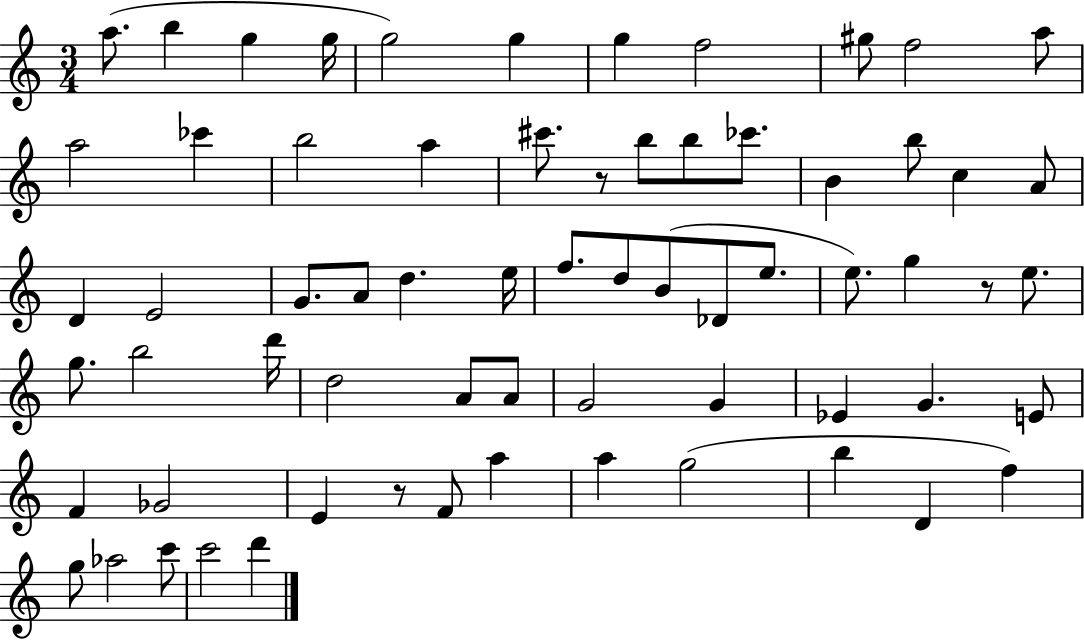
X:1
T:
M:3/4
L:1/8
K:C
(a3/2 b2 g2 g/2 | g4) g2 | g2 f4 | ^g f4 a |
a4 _c'2 | b4 a2 | ^c'3/2 z b b _c'3/2 | B2 b c2 A |
D2 E4 | G3/2 A d3 e/2 | f3/2 d (B _D e3/2 | e3/2) g2 z e3/2 |
g3/2 b4 d'/2 | d4 A A | G4 G2 | _E2 G3 =E |
F2 _G4 | E2 z F a2 | a2 (g4 | b2 D2 f2) |
g _a4 c' | c'4 d'2 |]